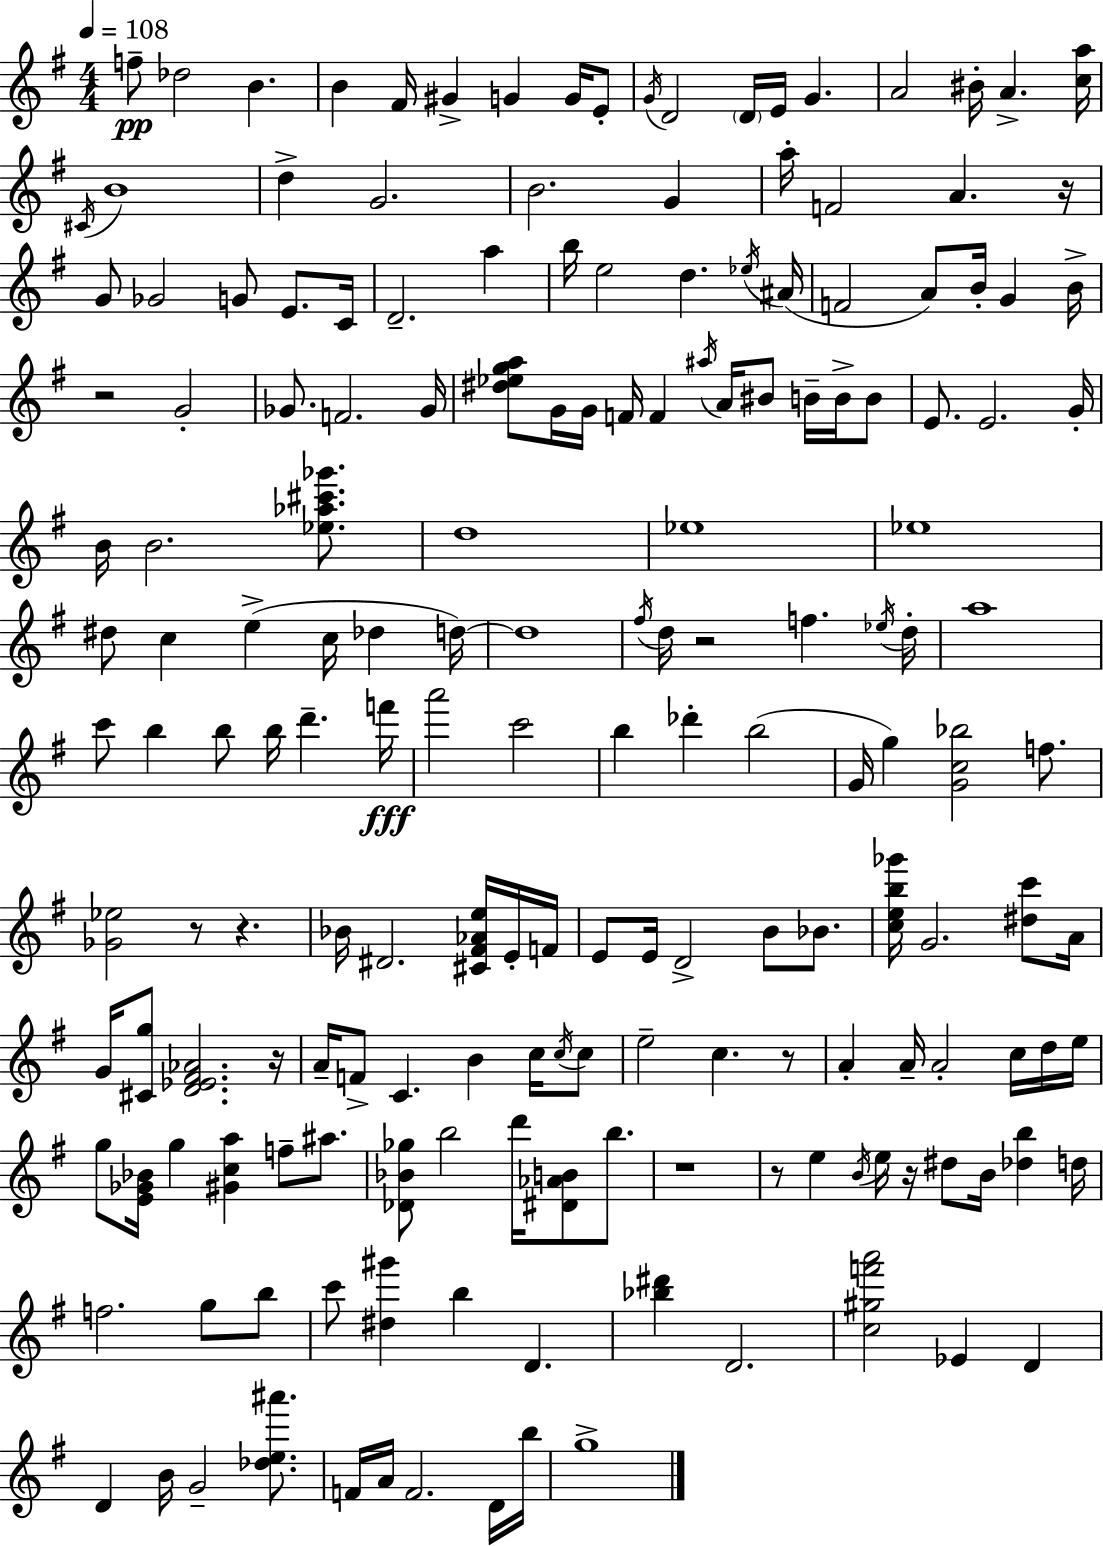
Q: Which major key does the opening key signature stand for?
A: G major